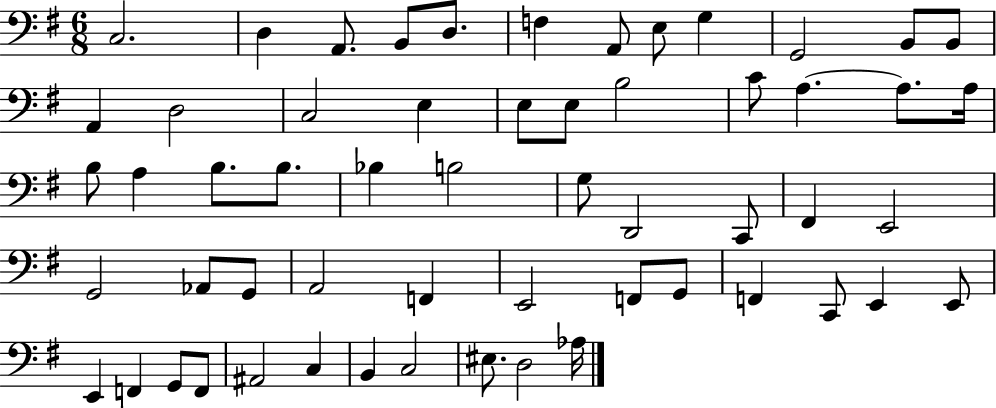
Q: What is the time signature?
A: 6/8